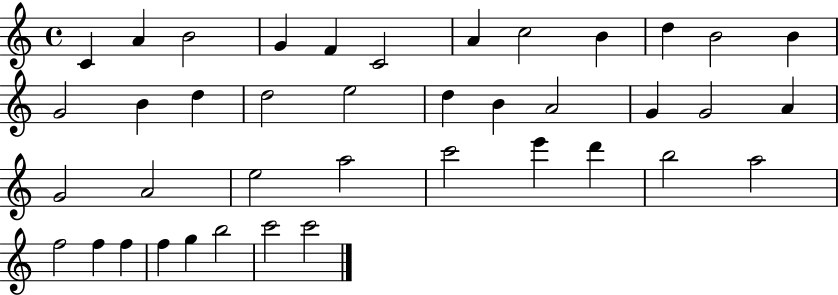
{
  \clef treble
  \time 4/4
  \defaultTimeSignature
  \key c \major
  c'4 a'4 b'2 | g'4 f'4 c'2 | a'4 c''2 b'4 | d''4 b'2 b'4 | \break g'2 b'4 d''4 | d''2 e''2 | d''4 b'4 a'2 | g'4 g'2 a'4 | \break g'2 a'2 | e''2 a''2 | c'''2 e'''4 d'''4 | b''2 a''2 | \break f''2 f''4 f''4 | f''4 g''4 b''2 | c'''2 c'''2 | \bar "|."
}